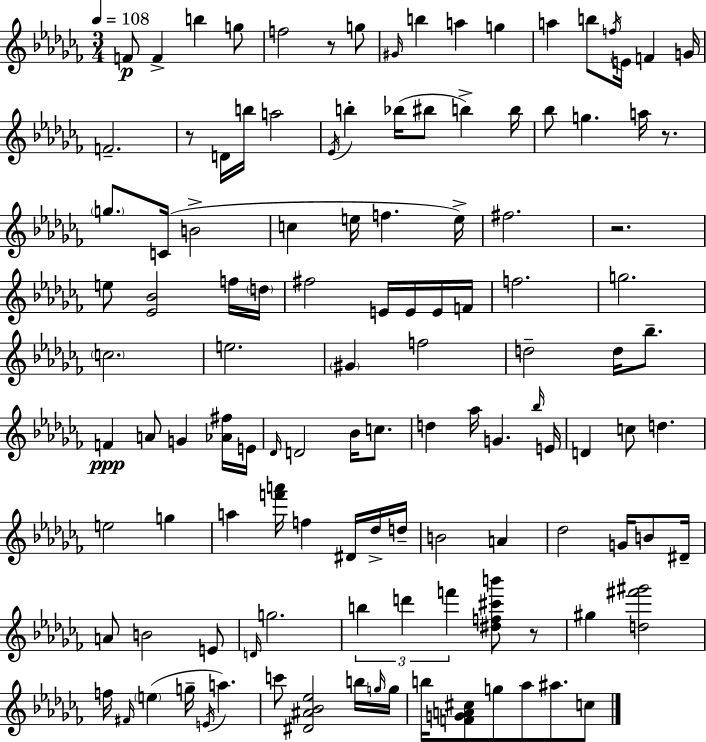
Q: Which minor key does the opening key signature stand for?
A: Ab minor